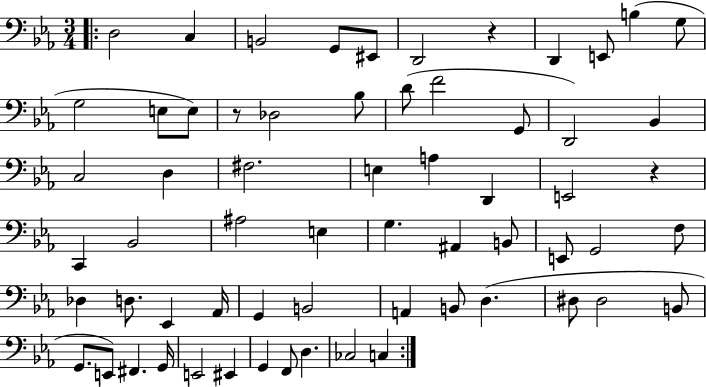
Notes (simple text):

D3/h C3/q B2/h G2/e E#2/e D2/h R/q D2/q E2/e B3/q G3/e G3/h E3/e E3/e R/e Db3/h Bb3/e D4/e F4/h G2/e D2/h Bb2/q C3/h D3/q F#3/h. E3/q A3/q D2/q E2/h R/q C2/q Bb2/h A#3/h E3/q G3/q. A#2/q B2/e E2/e G2/h F3/e Db3/q D3/e. Eb2/q Ab2/s G2/q B2/h A2/q B2/e D3/q. D#3/e D#3/h B2/e G2/e. E2/e F#2/q. G2/s E2/h E#2/q G2/q F2/e D3/q. Cb3/h C3/q